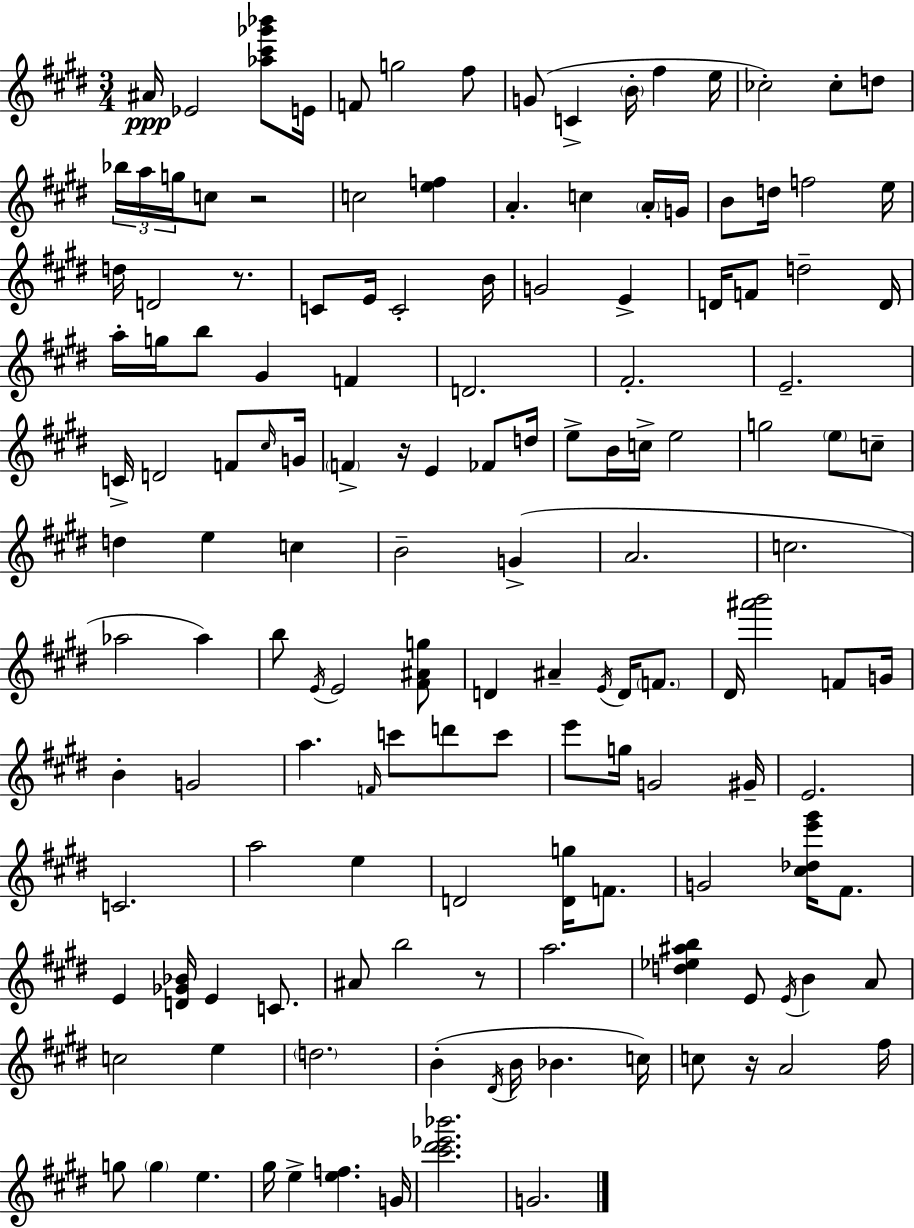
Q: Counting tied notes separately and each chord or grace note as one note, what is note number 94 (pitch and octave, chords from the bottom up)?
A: C6